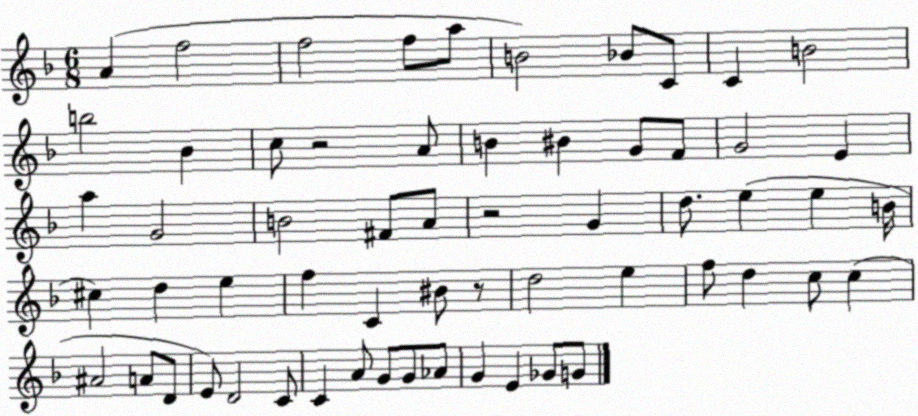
X:1
T:
M:6/8
L:1/8
K:F
(A2 f4 | f4 f a | =B4) _B C | C2 =B4 |
=b4 _B2 | c z4 A | =B2 ^B2 G F | G4 E2 |
a2 G4 | =B4 ^F A | z4 G2 | d3/2 (e2 e2 =B/2 |
^c2) d2 e2 | f2 C2 ^B z | d4 e2 | f d2 c (c2 |
^A4 =A D | E) D4 C | C2 A G G _A | G2 E2 _G =G |]